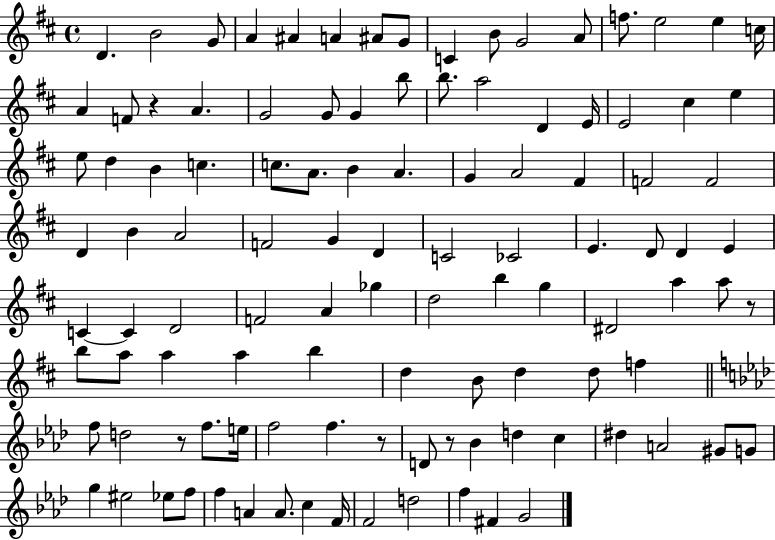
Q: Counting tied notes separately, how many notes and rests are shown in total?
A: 110